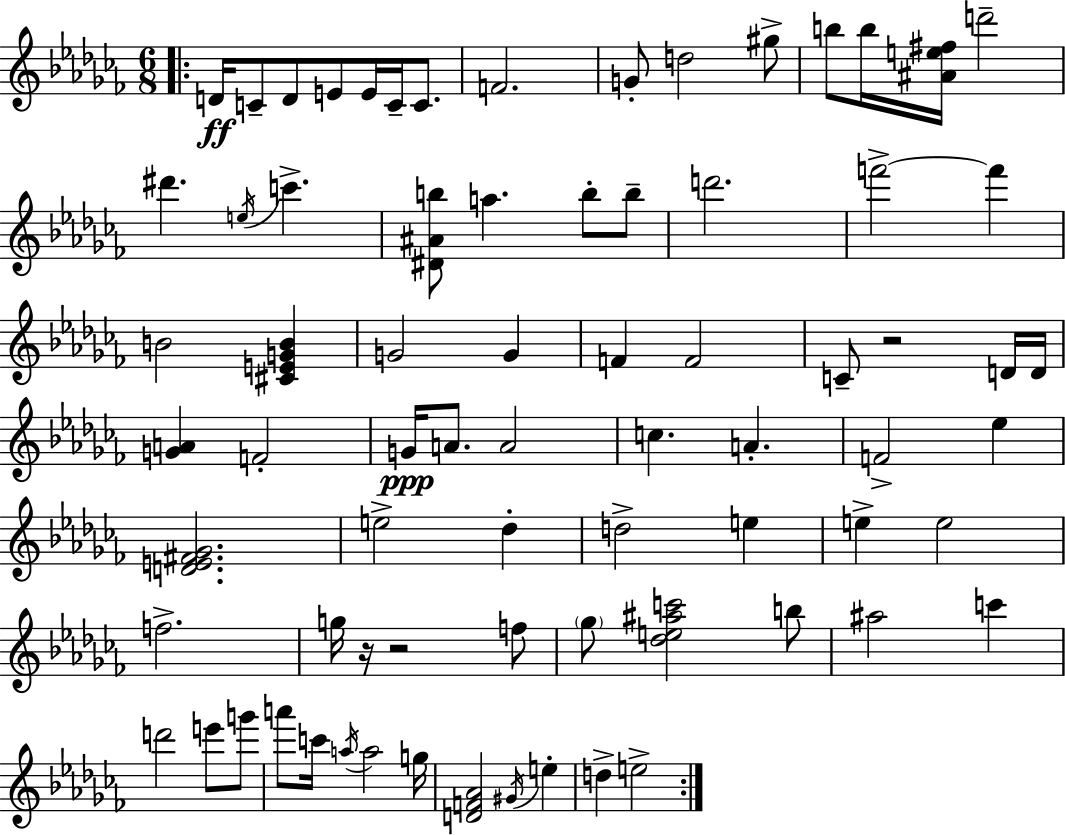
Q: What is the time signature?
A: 6/8